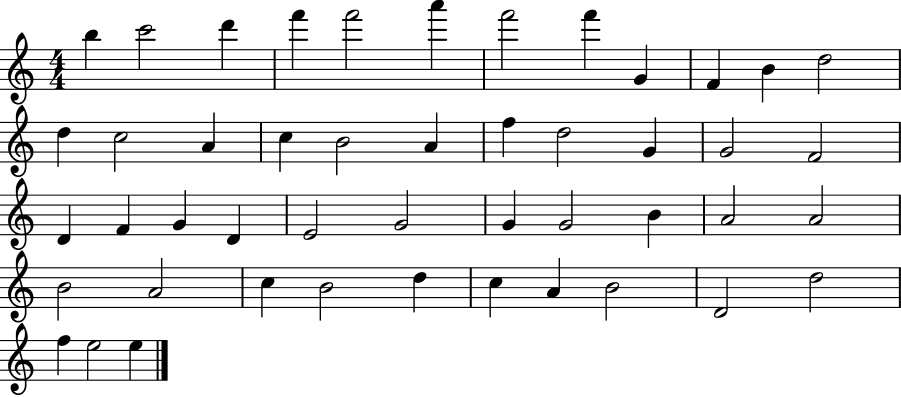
B5/q C6/h D6/q F6/q F6/h A6/q F6/h F6/q G4/q F4/q B4/q D5/h D5/q C5/h A4/q C5/q B4/h A4/q F5/q D5/h G4/q G4/h F4/h D4/q F4/q G4/q D4/q E4/h G4/h G4/q G4/h B4/q A4/h A4/h B4/h A4/h C5/q B4/h D5/q C5/q A4/q B4/h D4/h D5/h F5/q E5/h E5/q